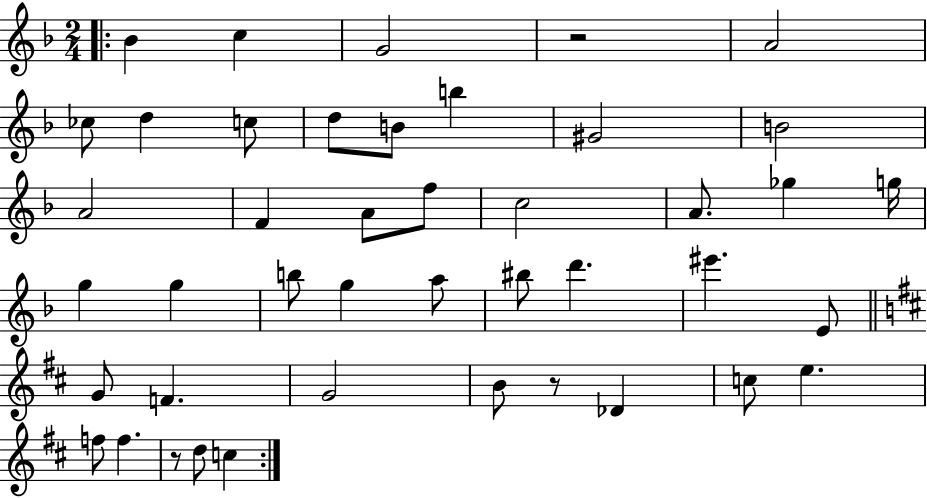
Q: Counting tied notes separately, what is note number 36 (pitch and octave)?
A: E5